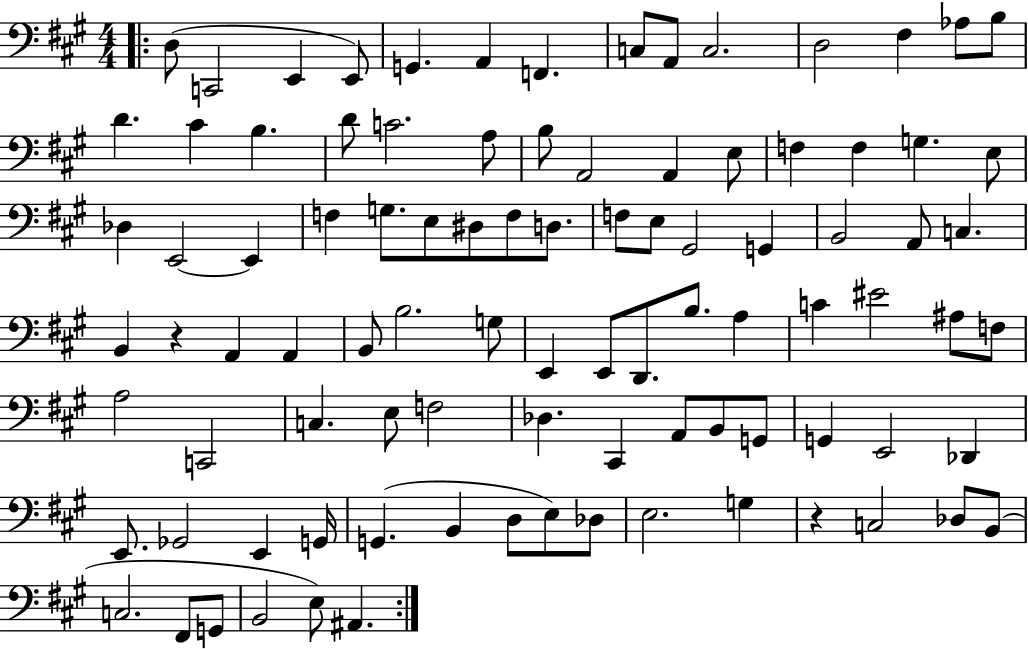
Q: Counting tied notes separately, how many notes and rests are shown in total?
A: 94